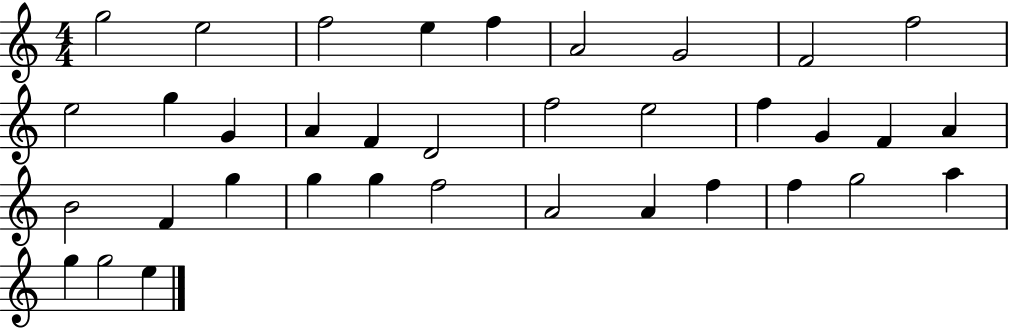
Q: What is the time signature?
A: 4/4